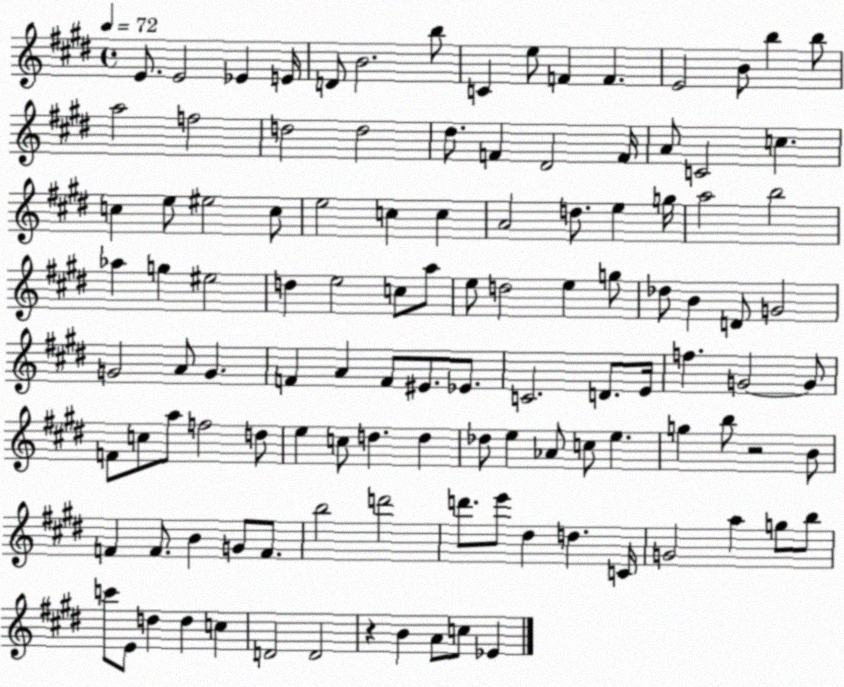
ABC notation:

X:1
T:
M:C
L:1/8
Q:1/4=72
K:E
E3/2 E4 _E2 =E/2 | =D B6 b | =C2 e =F2 =F3 | E4 B b2 b |
a4 =f4 | =d4 =d4 | d3/2 =F2 D4 =F/2 | A =C4 =c3 |
=c2 e ^e4 =c | e4 =c2 =c2 | A4 =d3/2 e2 =g/2 | a4 b4 |
_a2 =g2 ^e4 | =d2 e4 =c a | e =d4 e2 =g | _d B2 =D =G4 |
=G4 A =G3 | =F2 A2 =F ^E3/2 _E3/2 | =C6 =D3/2 E/2 | =f3 =G4- =G |
=F =c a =f4 =d | e2 =c =d3 =d2 | _d e2 _A =c e3 | =g2 b z4 B |
=F2 =F3/2 B2 =G =F3/2 | b4 =d'4 | =d'3/2 e' ^d2 =d3 =C/2 | =G4 a2 =g b |
=c' E =d2 =d2 =c2 | =D4 =D4 | z2 B2 A =c _E2 |]